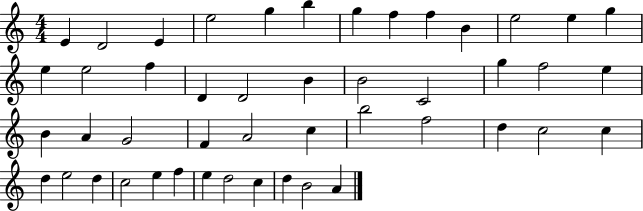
X:1
T:
M:4/4
L:1/8
K:C
E2 D4 E2 | e4 g2 b2 | g2 f2 f2 B2 | e4 e2 g2 |
e2 e4 f2 | D2 D4 B2 | B4 C4 | g2 f4 e2 |
B2 A2 G4 | F2 A4 c2 | b4 f4 | d2 c4 c2 |
d2 e4 d2 | c4 e2 f2 | e2 d4 c2 | d2 B4 A2 |]